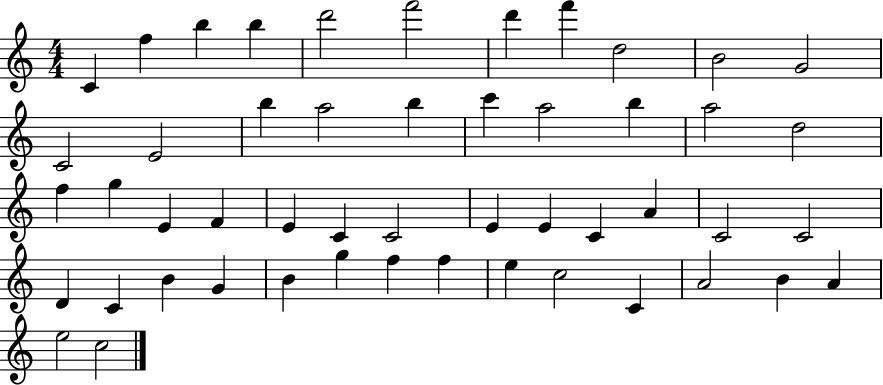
C4/q F5/q B5/q B5/q D6/h F6/h D6/q F6/q D5/h B4/h G4/h C4/h E4/h B5/q A5/h B5/q C6/q A5/h B5/q A5/h D5/h F5/q G5/q E4/q F4/q E4/q C4/q C4/h E4/q E4/q C4/q A4/q C4/h C4/h D4/q C4/q B4/q G4/q B4/q G5/q F5/q F5/q E5/q C5/h C4/q A4/h B4/q A4/q E5/h C5/h